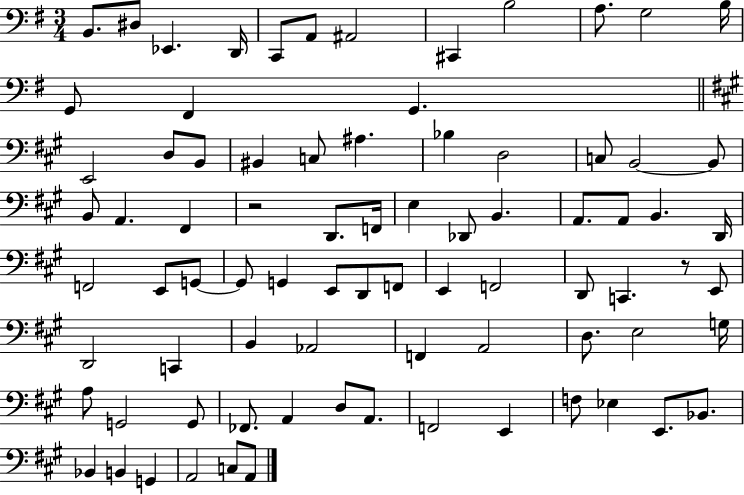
{
  \clef bass
  \numericTimeSignature
  \time 3/4
  \key g \major
  b,8. dis8 ees,4. d,16 | c,8 a,8 ais,2 | cis,4 b2 | a8. g2 b16 | \break g,8 fis,4 g,4. | \bar "||" \break \key a \major e,2 d8 b,8 | bis,4 c8 ais4. | bes4 d2 | c8 b,2~ b,8 | \break b,8 a,4. fis,4 | r2 d,8. f,16 | e4 des,8 b,4. | a,8. a,8 b,4. d,16 | \break f,2 e,8 g,8~ | g,8 g,4 e,8 d,8 f,8 | e,4 f,2 | d,8 c,4. r8 e,8 | \break d,2 c,4 | b,4 aes,2 | f,4 a,2 | d8. e2 g16 | \break a8 g,2 g,8 | fes,8. a,4 d8 a,8. | f,2 e,4 | f8 ees4 e,8. bes,8. | \break bes,4 b,4 g,4 | a,2 c8 a,8 | \bar "|."
}